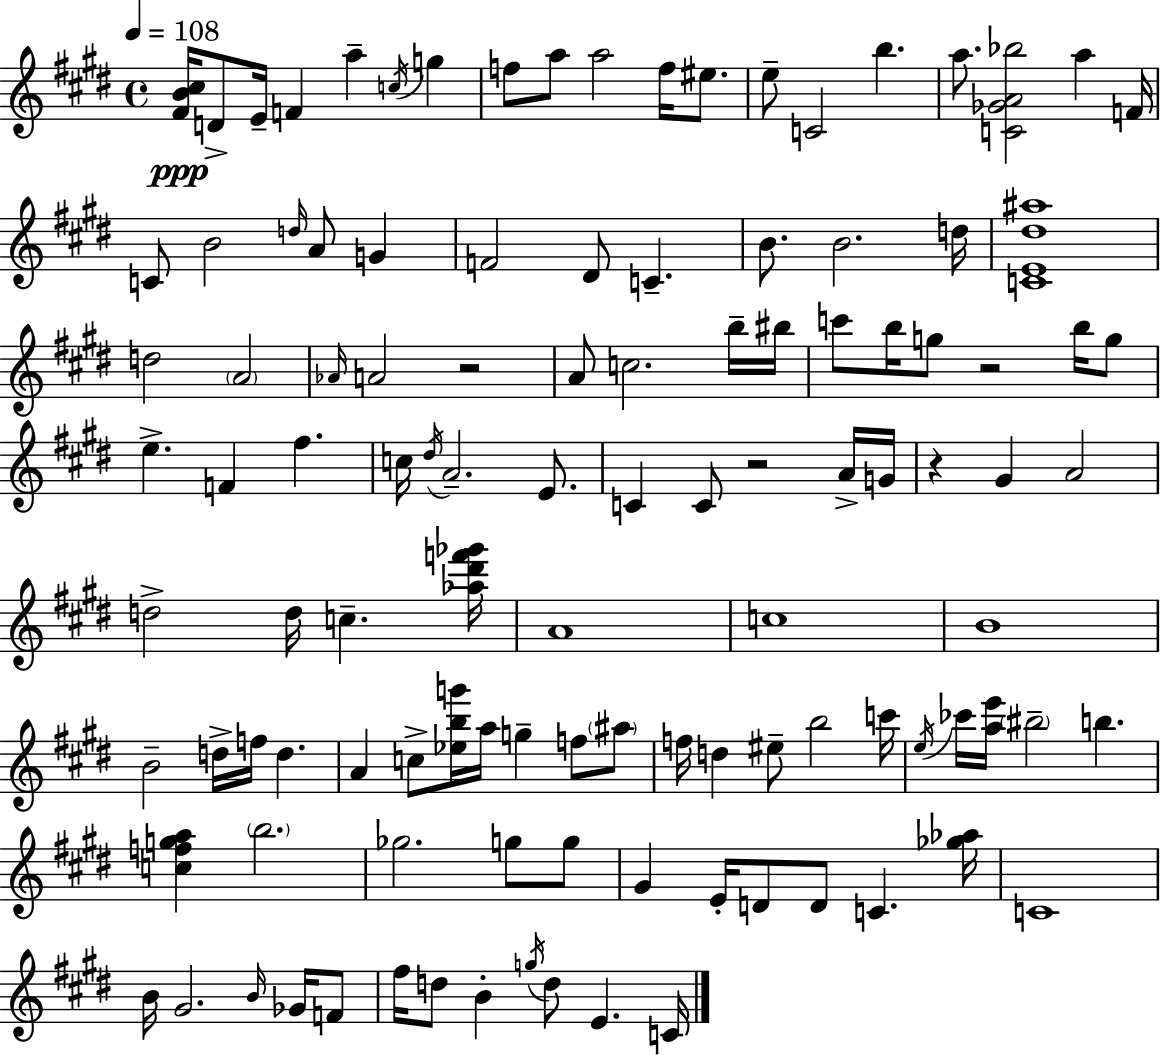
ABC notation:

X:1
T:
M:C
L:1/8
Q:1/4=108
K:E
!ppp![FBc]/2 !accent!=D !tenuto!E/2 =F2 !tenuto!a2 {/=c/2} =g2 | =f a a4 =f/2 ^e3/2 | !tenuto!e =C4 b3 | a3/2 [=C_GA_b]4 a2 =F/2 |
=C B4 {=d/2} A =G2 | =F4 D !tenuto!=C3 | B3/2 B6 =d/2 | [=CEd^a]8 |
=d4 A4 | {_A/2} =A4 z4 | A =c6 !tenuto!b/2 ^b/2 | =c' b/2 =g z4 b/2 =g |
!accent!e3 =F2 ^f3 | =c/2 {/d/2} !tenuto!A6 E3/2 | =C2 =C z4 !accent!A/2 =G/2 | z2 G2 A4 |
!accent!=d4 =d/2 !tenuto!=c3 [_a^d'=f'_g']/2 | A8 | =c8 | B8 |
!tenuto!B4 !accent!=d/2 =f/2 =d3 | A2 !accent!=c [_eb=g']/2 a/2 !tenuto!=g2 =f ^a | =f/2 =d2 !tenuto!^e b4 =c'/2 | {/e/2} _c'/2 [ae']/2 !tenuto!^b4 =b3 |
[=c=f=ga]2 b6 | _g6 =g =g | G2 .E/2 =D =D =C3 [_g_a]/2 | =C8 |
B/2 G6 {B/2} _G/2 =F | f/2 =d .B2 {/=g/2} =d E3 =C/2 |]